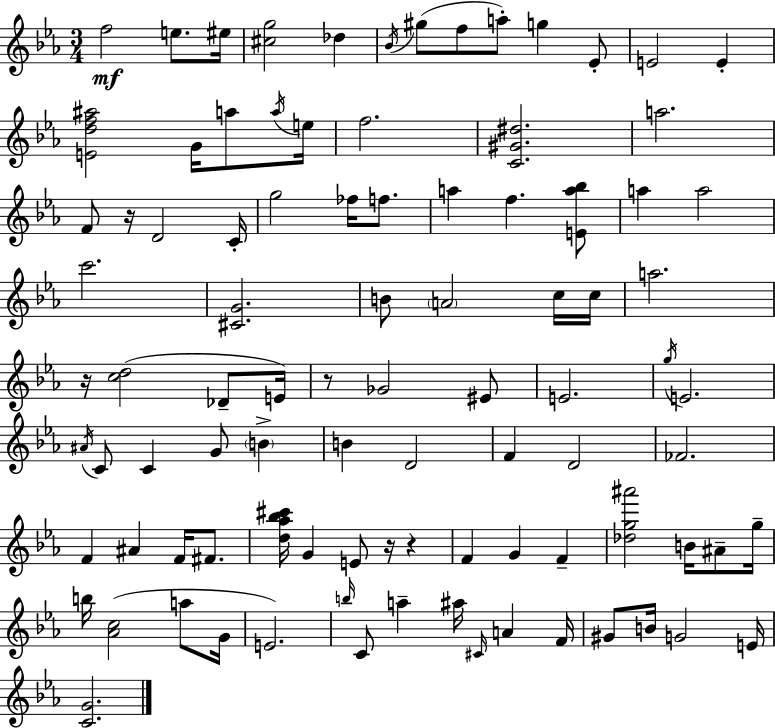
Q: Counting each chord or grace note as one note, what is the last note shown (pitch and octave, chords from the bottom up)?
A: [C4,G4]